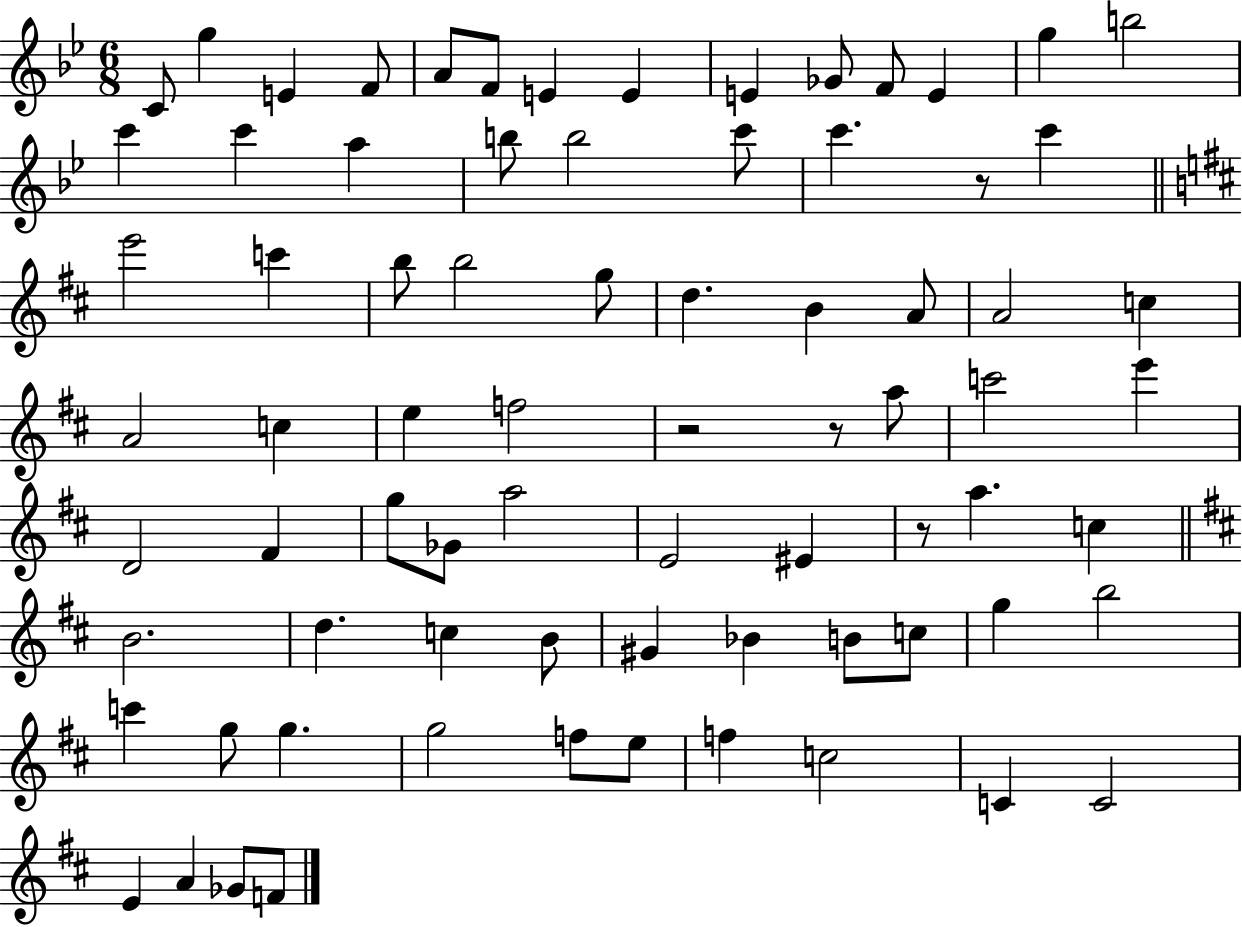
{
  \clef treble
  \numericTimeSignature
  \time 6/8
  \key bes \major
  c'8 g''4 e'4 f'8 | a'8 f'8 e'4 e'4 | e'4 ges'8 f'8 e'4 | g''4 b''2 | \break c'''4 c'''4 a''4 | b''8 b''2 c'''8 | c'''4. r8 c'''4 | \bar "||" \break \key d \major e'''2 c'''4 | b''8 b''2 g''8 | d''4. b'4 a'8 | a'2 c''4 | \break a'2 c''4 | e''4 f''2 | r2 r8 a''8 | c'''2 e'''4 | \break d'2 fis'4 | g''8 ges'8 a''2 | e'2 eis'4 | r8 a''4. c''4 | \break \bar "||" \break \key b \minor b'2. | d''4. c''4 b'8 | gis'4 bes'4 b'8 c''8 | g''4 b''2 | \break c'''4 g''8 g''4. | g''2 f''8 e''8 | f''4 c''2 | c'4 c'2 | \break e'4 a'4 ges'8 f'8 | \bar "|."
}